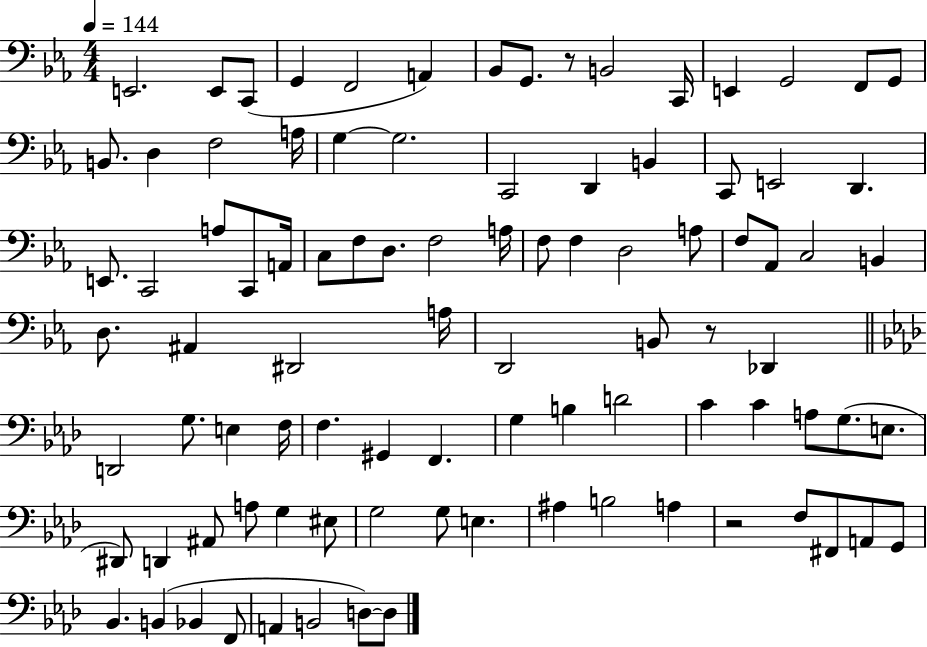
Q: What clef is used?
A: bass